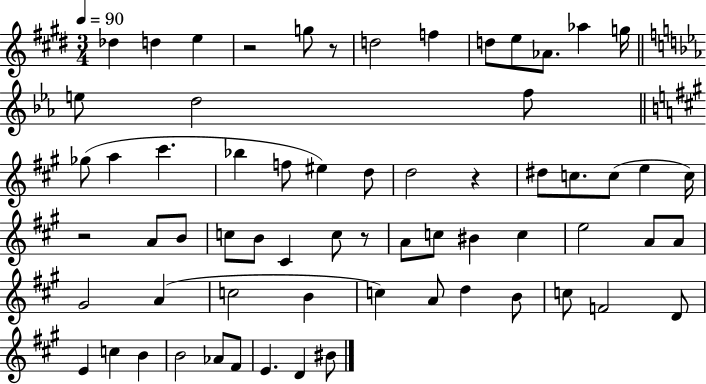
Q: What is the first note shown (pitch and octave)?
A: Db5